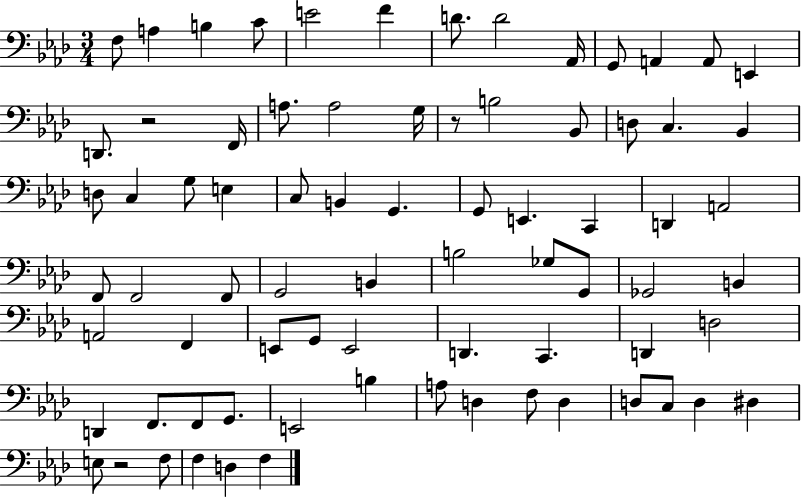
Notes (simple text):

F3/e A3/q B3/q C4/e E4/h F4/q D4/e. D4/h Ab2/s G2/e A2/q A2/e E2/q D2/e. R/h F2/s A3/e. A3/h G3/s R/e B3/h Bb2/e D3/e C3/q. Bb2/q D3/e C3/q G3/e E3/q C3/e B2/q G2/q. G2/e E2/q. C2/q D2/q A2/h F2/e F2/h F2/e G2/h B2/q B3/h Gb3/e G2/e Gb2/h B2/q A2/h F2/q E2/e G2/e E2/h D2/q. C2/q. D2/q D3/h D2/q F2/e. F2/e G2/e. E2/h B3/q A3/e D3/q F3/e D3/q D3/e C3/e D3/q D#3/q E3/e R/h F3/e F3/q D3/q F3/q